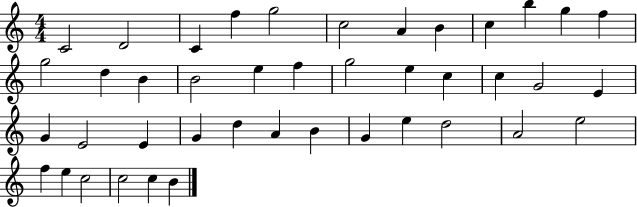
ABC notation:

X:1
T:
M:4/4
L:1/8
K:C
C4 D4 | C2 f2 g4 | c4 A2 B2 | c2 b2 g2 f2 |
g4 d2 B2 | B4 e2 f2 | g4 e2 c2 | c2 G4 E2 |
G2 E4 E2 | G2 d2 A2 B2 | G2 e2 d4 | A4 e4 |
f2 e2 c4 | c4 c2 B2 |]